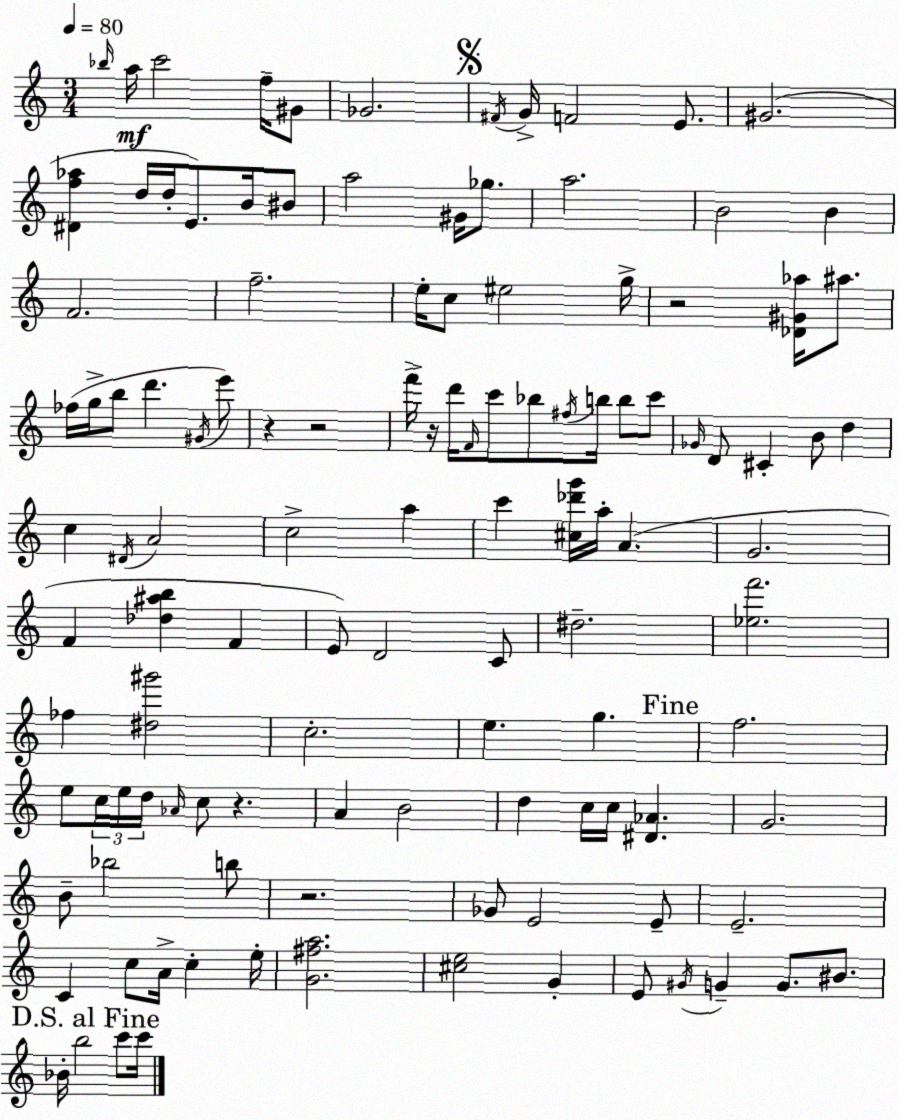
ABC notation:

X:1
T:
M:3/4
L:1/8
Q:1/4=80
K:Am
{_b/2} !mf!a/2 c'4 !tenuto!f/2 ^G | _G6 !segno!| {/^F/2} !accent!G/2 =F4 E3/2 | (^G6 |
[^Df_a]2 =d/2 .=d/2 E3/2) B/2 ^B | a4 ^G/2 _g3/2 | a6 | B4 B2 |
F6 | !tenuto!f6 | .e/2 c ^e4 !accent!g/2 | z4 [_D^G_a]/2 ^a3/2 |
(_f/2 !accent!g/2 b d'3 {/^G/2} e') | z2 z4 | !accent!f'/2 z/2 d'/2 {F/2} c' _b {/^f/2} =b/2 =b c' | {_G/2} D .^C2 B d2 |
c2 {/^D/2} A4 | !accent!c4 a2 | c'2 [^c_d'g']/2 .a/2 (A3 | G6 |
F2 [_d^ab]2 F2 | E) D4 C | !tenuto!^d6 | [_ef']6 |
_f2 [^d^g']4 | .c6 | e3 g3 "^Fine"| f6 |
e (3c/2 e/2 d/2 {_A/2} c z3 | A2 B4 | d2 c/2 c/2 [^D_A]3 | G6 |
!tenuto!B _b4 =b | z6 | _G E4 !tenuto!E | !tenuto!E6 |
C2 c !accent!A/2 .c2 .e/2 | [G^fa]6 | [^ce]4 .G2 | E {/^G/2} !tenuto!=G2 =G3/2 ^B3/2 |
._B/2 =b4 c' c'/2 "^D.S. al Fine"|]